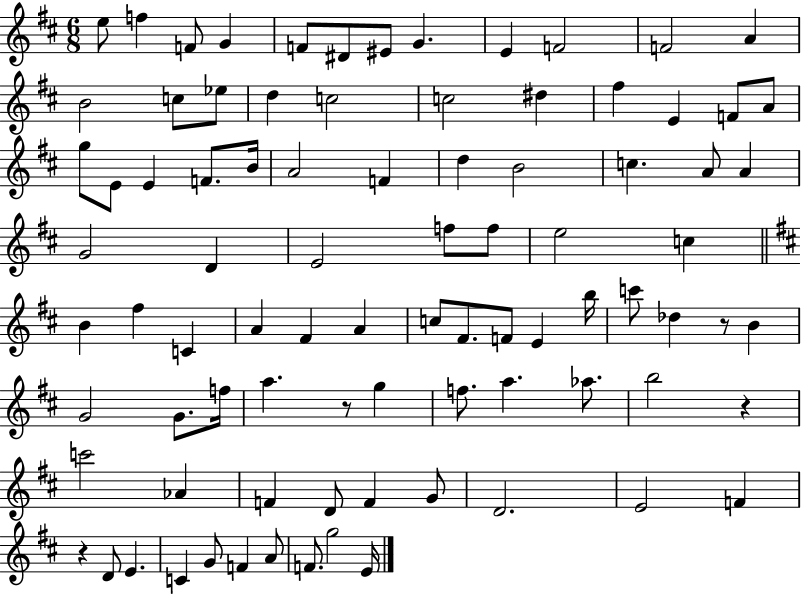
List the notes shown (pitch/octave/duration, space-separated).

E5/e F5/q F4/e G4/q F4/e D#4/e E#4/e G4/q. E4/q F4/h F4/h A4/q B4/h C5/e Eb5/e D5/q C5/h C5/h D#5/q F#5/q E4/q F4/e A4/e G5/e E4/e E4/q F4/e. B4/s A4/h F4/q D5/q B4/h C5/q. A4/e A4/q G4/h D4/q E4/h F5/e F5/e E5/h C5/q B4/q F#5/q C4/q A4/q F#4/q A4/q C5/e F#4/e. F4/e E4/q B5/s C6/e Db5/q R/e B4/q G4/h G4/e. F5/s A5/q. R/e G5/q F5/e. A5/q. Ab5/e. B5/h R/q C6/h Ab4/q F4/q D4/e F4/q G4/e D4/h. E4/h F4/q R/q D4/e E4/q. C4/q G4/e F4/q A4/e F4/e. G5/h E4/s